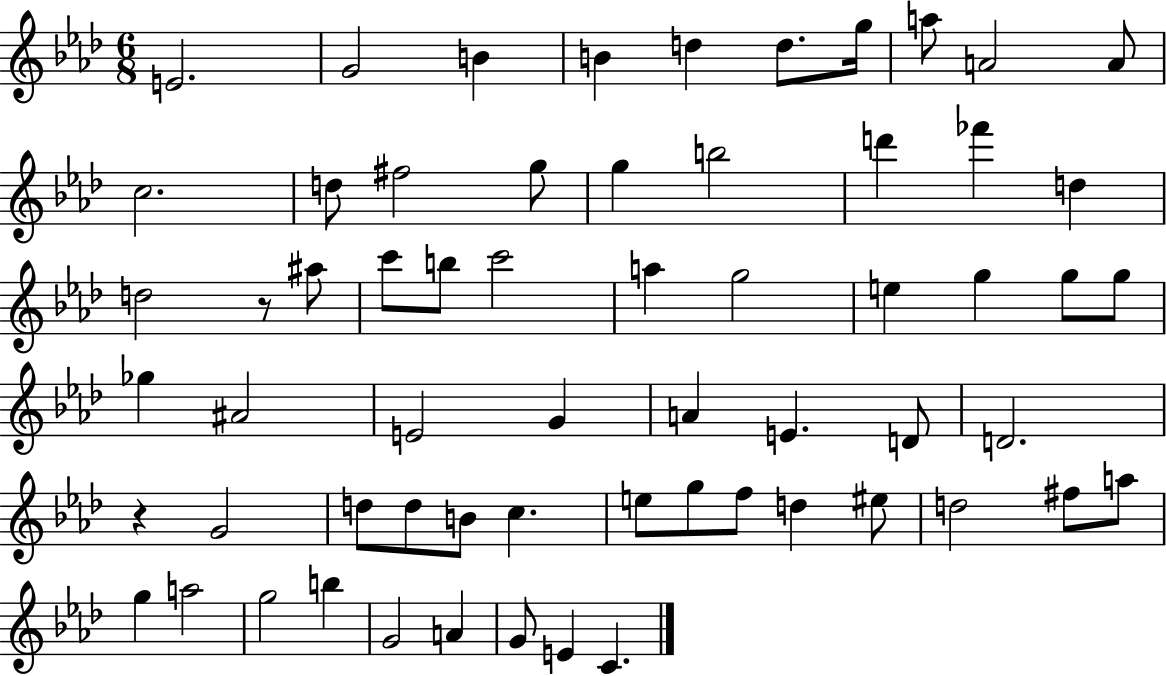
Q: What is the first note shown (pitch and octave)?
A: E4